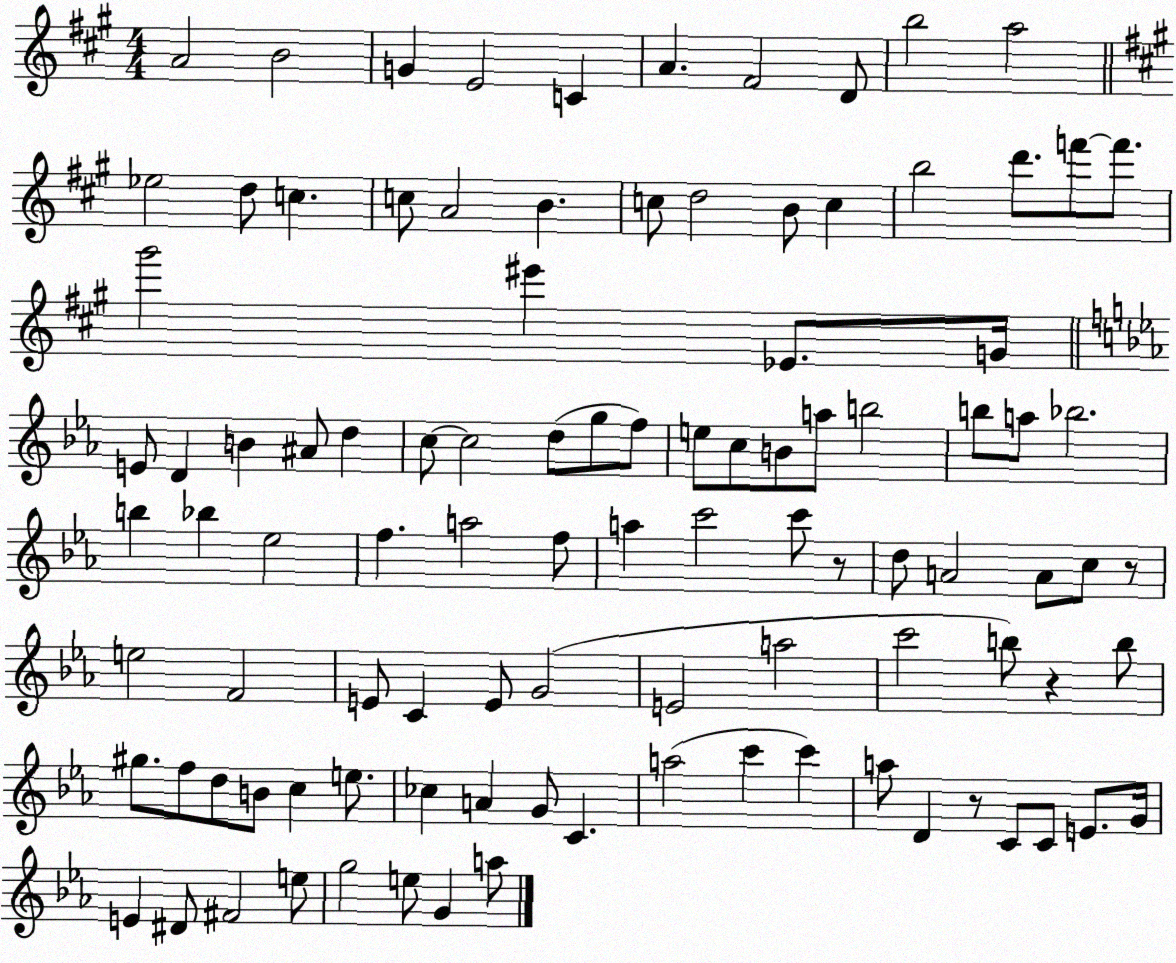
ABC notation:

X:1
T:
M:4/4
L:1/8
K:A
A4 B4 | =G2 E4 =C2 | A3 F4 D | b4 a4 ||
K:A
_e4 d =c3 | =c A4 B3 | =c d4 B =c2 | b4 d'3/2 =f'- =f'3/2 |
g'4 ^e'2 _E3/2 =G/2 ||
K:Eb
=E D2 =B2 ^A d2 | c- c4 (d g f) | =e c =B =a =b4 | =b =a _b6 |
=b2 _b2 e4 | f3 =a4 f | =a2 c'4 c' z | d =A4 =A c z |
=e4 F4 | =E C2 =E (G4 | =E4 =a4 | c'4 =b) z2 =b |
^g3/2 f d =B c2 =e3/2 | _c2 =A2 G =C3 | (=a4 c'2 c'2) | =a D2 z C C =E3/2 G/2 |
=E2 ^D ^F4 =e | g4 =e G2 =a |]